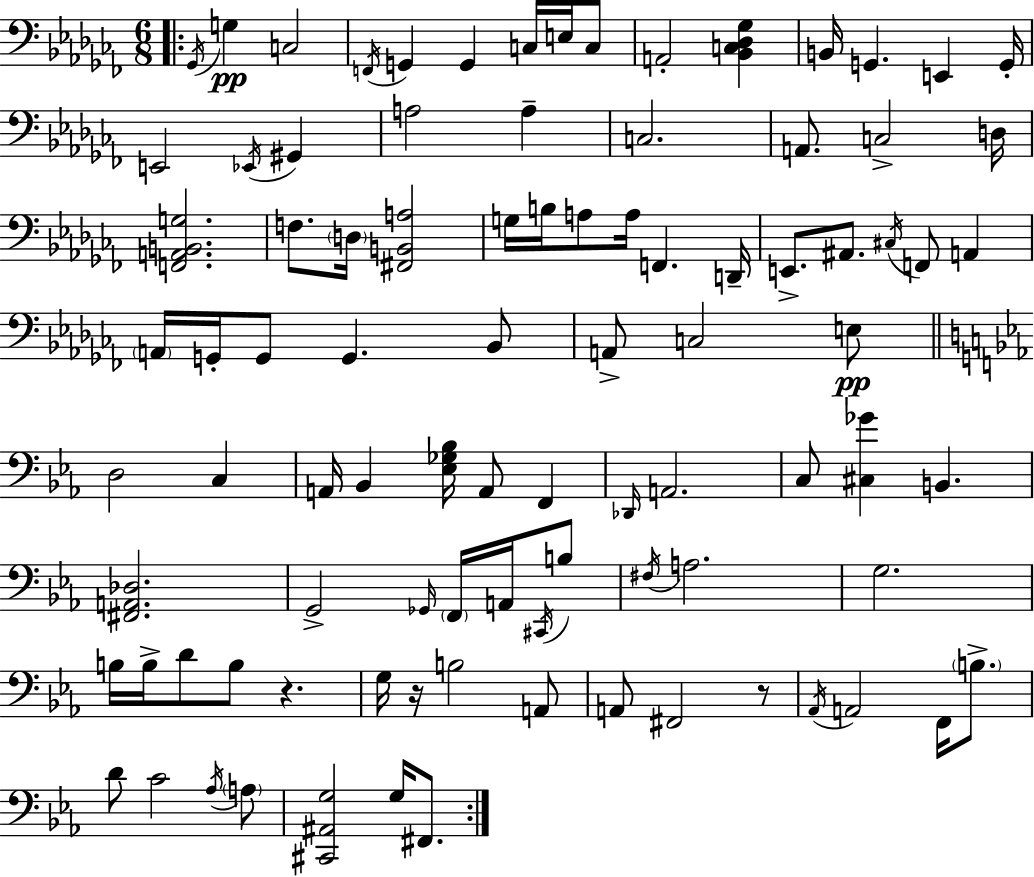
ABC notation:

X:1
T:
M:6/8
L:1/8
K:Abm clef=bass
|: {/G,,/2} !pp!=G,2 =C,4 | {/=F,,/2} =G,,2 =G,,2 =C,/2 =E,/2 =C, | .=A,,4 [B,,=C,D,G,]2 | =B,,/2 =G,,3 =E,,2 .=G,,/2 |
=E,,4 {/_E,,/2} ^G,,2 | =A,4 !tenuto!=A,2 | =C,6 | =A,,3/2 !accent!=C,4 =D,/2 |
[=F,,=A,,=B,,=G,]6 | =F,3/2 =D,/2 [^F,,=B,,=A,]4 | =G,/2 =B,/2 =A, =A,/2 =F,,3 !tenuto!=D,,/2 | !accent!=E,,3/2 ^A,,3/2 {/^C,/2} =F,, =A,,2 |
=A,,/2 .=G,,/2 =G,, =G,,3 B,, | !accent!=A,, =C,4 !pp!=E, ||
K:Eb clef=bass
D,4 C,2 | =A,,/2 B,,2 [E,_G,B,]/2 =A,, F,,2 | {_D,,/2} =A,,6 | C, [^C,_G]2 =B,,3 |
[^F,,=A,,_D,]6 | !accent!G,,4 {_G,,/2} F,,/2 =A,,/2 {/^C,,/2} =B, | {/^F,/2} =A,6 | G,6 |
=B,/2 !accent!=B,/2 D =B, z3 | G,/2 z/2 =B,4 =A,, | =A,, ^F,,4 z | {/A,,/2} =A,,4 F,,/2 !accent!=B,3/2 |
D C4 {/A,/2} =A, | [^C,,^A,,G,]4 G,/2 ^F,,3/2 :|